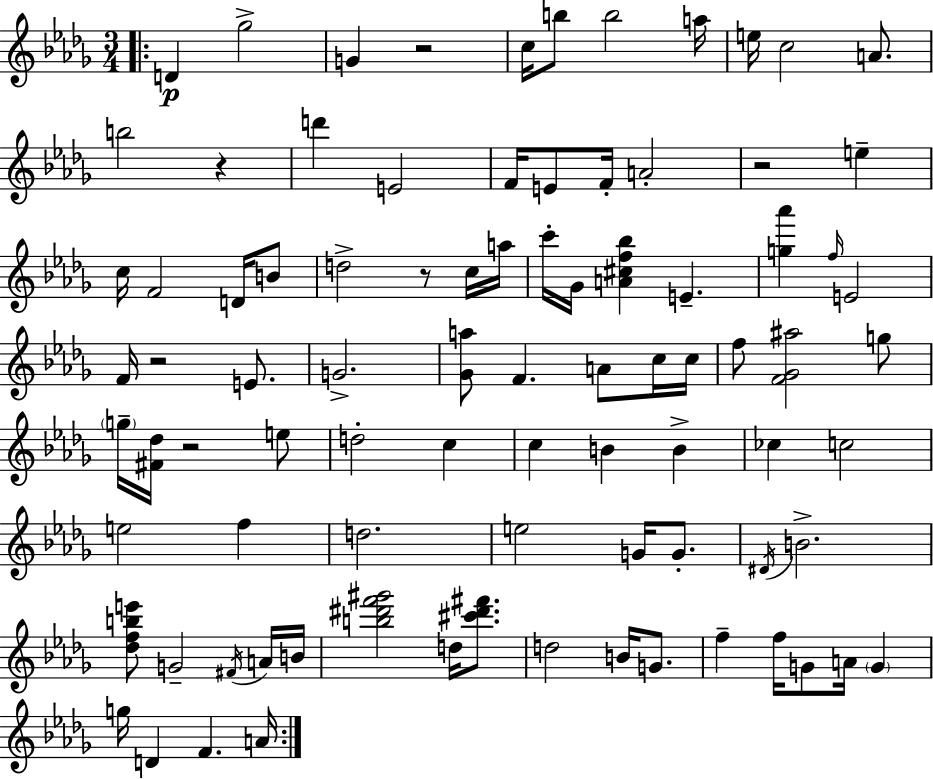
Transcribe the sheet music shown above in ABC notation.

X:1
T:
M:3/4
L:1/8
K:Bbm
|: !p!=D2 !accent!g4 | =G2 z4 | c/2 =b =b4 =a/2 | =e/2 c4 =A3/2 |
=b4 z2 | =d'2 =E4 | F/2 =E .F/2 .=A4 | z4 !tenuto!=e2 |
c/2 F4 =D/2 =B | !accent!=d4 z c/2 =a/2 | .c'/2 G/2 [=A^cfb]2 !tenuto!=E3 | [=ga']2 {f/2} =E4 |
F/2 z4 =E3/2 | !accent!=G6 | [G=a] F3 =A c/2 c/2 | f [FG^a]4 =g |
!tenuto!=g/2 [^Fd]/2 z4 =e | .=d4 c2 | c2 =B2 !accent!=B2 | _c2 =c4 |
=e4 f2 | =d6 | =e4 =G/2 .=G3/2 | {/^D/2} !accent!=B6 |
[df=b=e'] !tenuto!=G4 {/^F/2} =A/2 =B/2 | [=b^d'f'^g']4 =d/2 [^c'^d'^f']3/2 | =d4 =B/2 =G3/2 | !tenuto!f2 f/2 =G =A/2 =G2 |
=g/2 =D2 F3 =A/2 :|